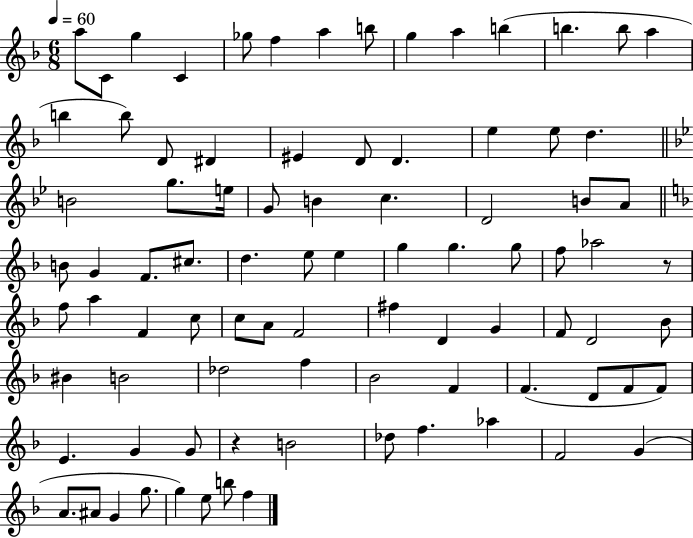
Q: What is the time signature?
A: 6/8